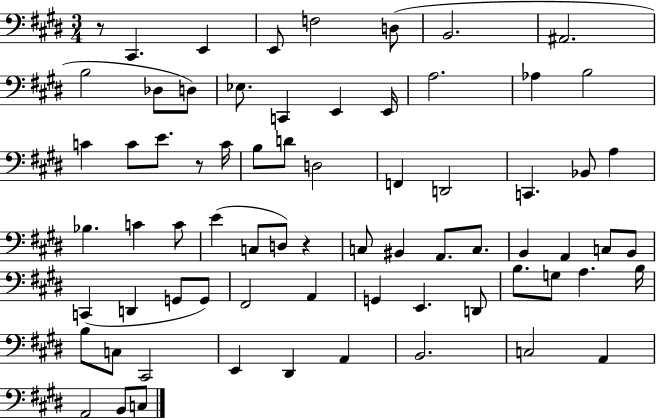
{
  \clef bass
  \numericTimeSignature
  \time 3/4
  \key e \major
  r8 cis,4. e,4 | e,8 f2 d8( | b,2. | ais,2. | \break b2 des8 d8) | ees8. c,4 e,4 e,16 | a2. | aes4 b2 | \break c'4 c'8 e'8. r8 c'16 | b8 d'8 d2 | f,4 d,2 | c,4. bes,8 a4 | \break bes4. c'4 c'8 | e'4( c8 d8) r4 | c8 bis,4 a,8. c8. | b,4 a,4 c8 b,8 | \break c,4( d,4 g,8 g,8) | fis,2 a,4 | g,4 e,4. d,8 | b8. g8 a4. b16 | \break b8 c8 cis,2 | e,4 dis,4 a,4 | b,2. | c2 a,4 | \break a,2 b,8 c8 | \bar "|."
}